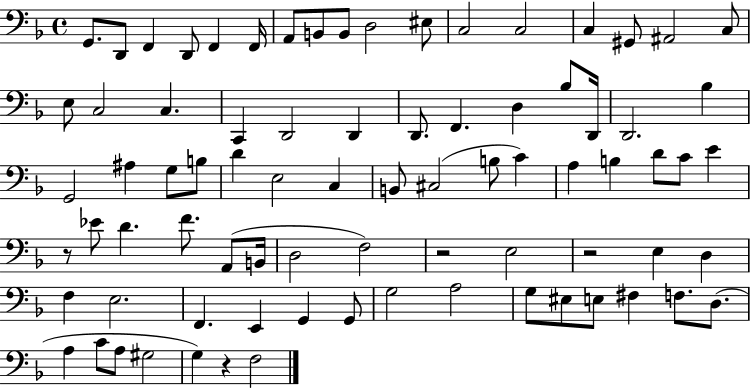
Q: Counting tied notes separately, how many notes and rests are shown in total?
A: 80